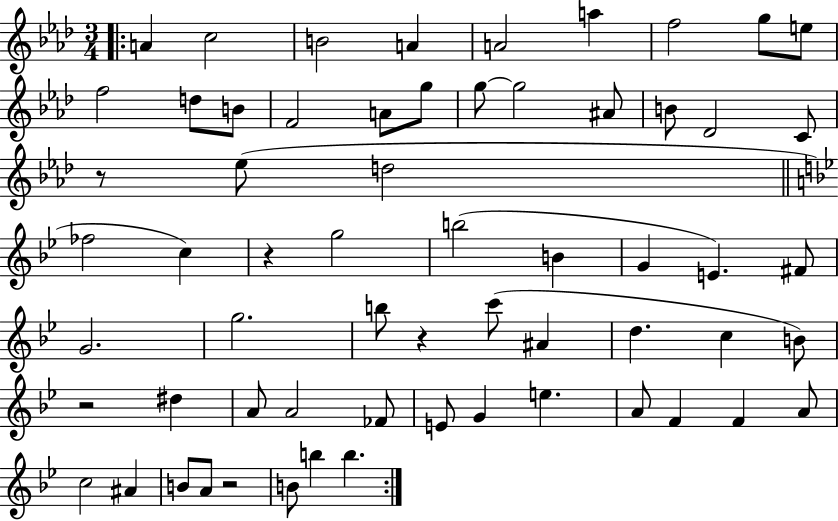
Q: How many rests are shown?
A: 5